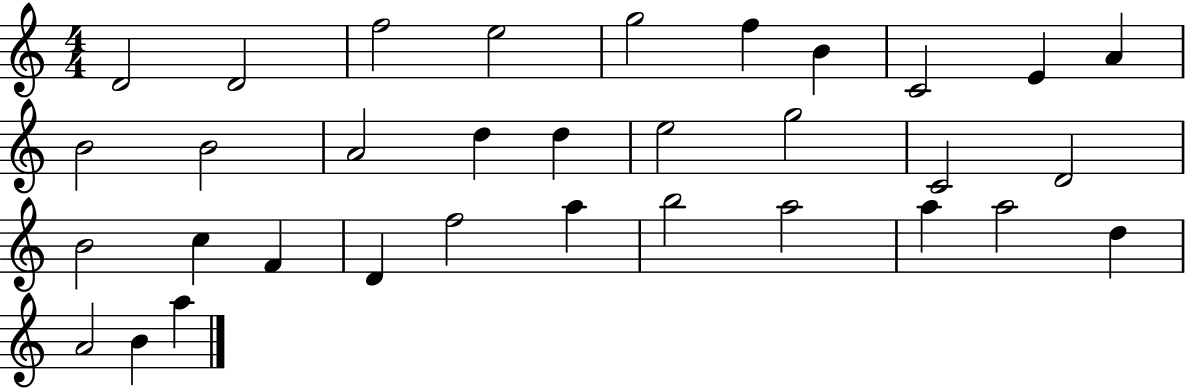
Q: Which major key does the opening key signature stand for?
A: C major